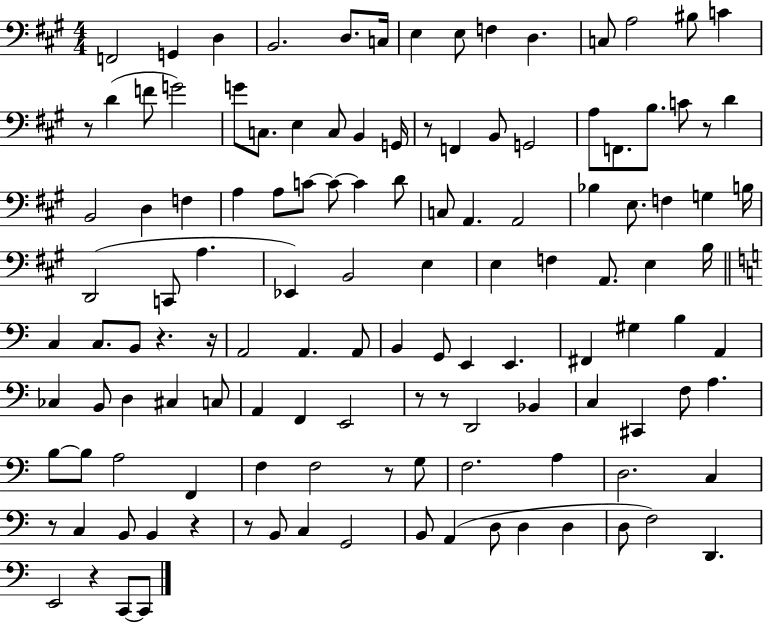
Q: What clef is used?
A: bass